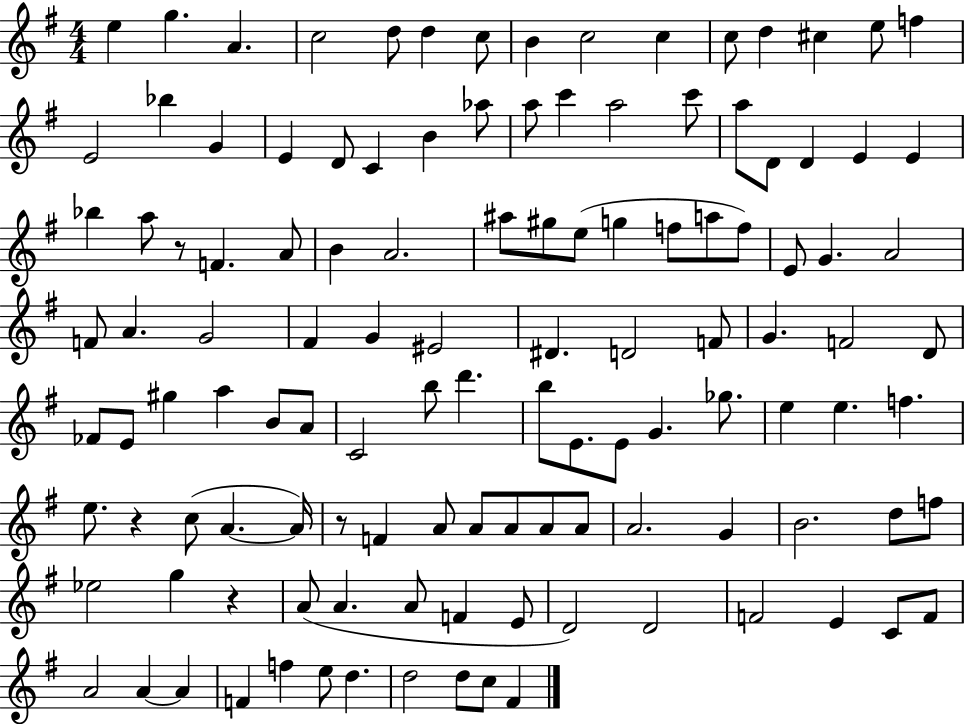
X:1
T:
M:4/4
L:1/8
K:G
e2 g3 A3 | c4 d d2 c | B2 c4 c2 | c d2 ^c2 e =f2 |
E4 _b2 G2 | E2 D C2 B2 _a | a c'2 a4 c' | a D D2 E2 E2 |
_b2 a z =F3 A | B2 A6 | ^a ^g (e =g2 =f =a =f) | E G3 A4 |
=F A3 G4 | F2 G2 ^E4 | ^D3 =D4 =F | G3 =F4 D |
_F E ^g2 a2 B A | C4 b d'3 | b E3/2 E G3 _g3/2 | e2 e3 =f3 |
e3/2 z2 (c A3- A/2) | z =F2 A A A A A | A6 G2 | B6 d =f |
_e4 g2 z2 | (A A3 A =F2 E | D4) D4 | =F4 E2 C =F |
A4 A2- A2 | =F2 =f2 e d3 | d4 d c F2 |]